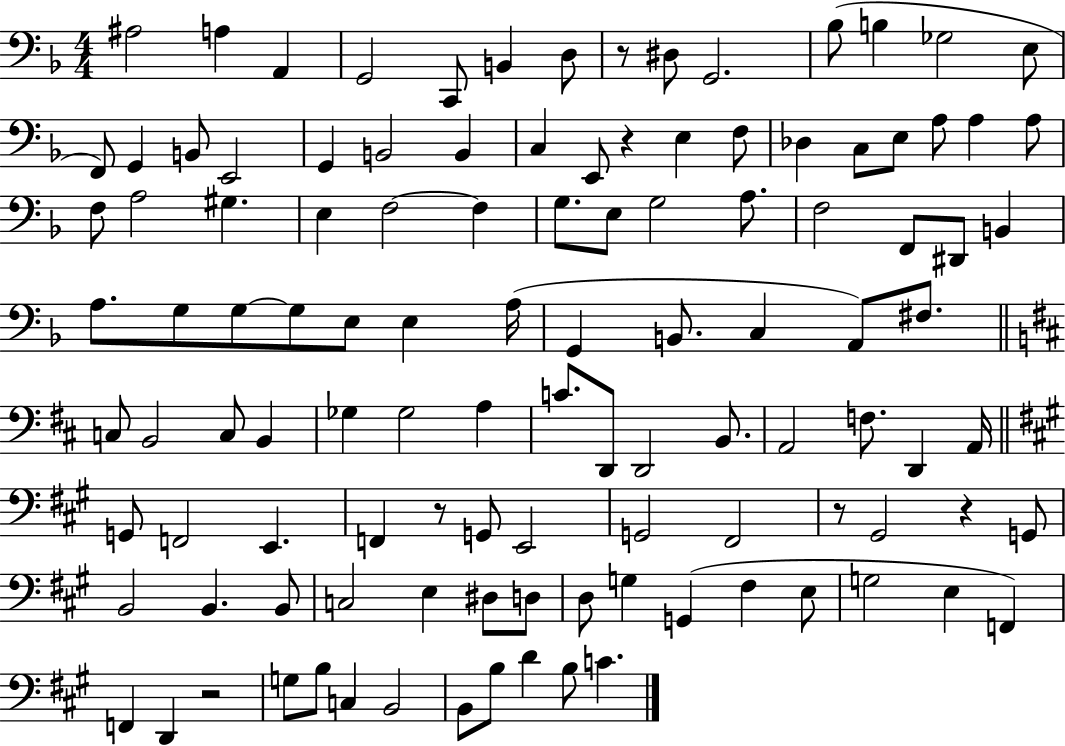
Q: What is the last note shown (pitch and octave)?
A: C4